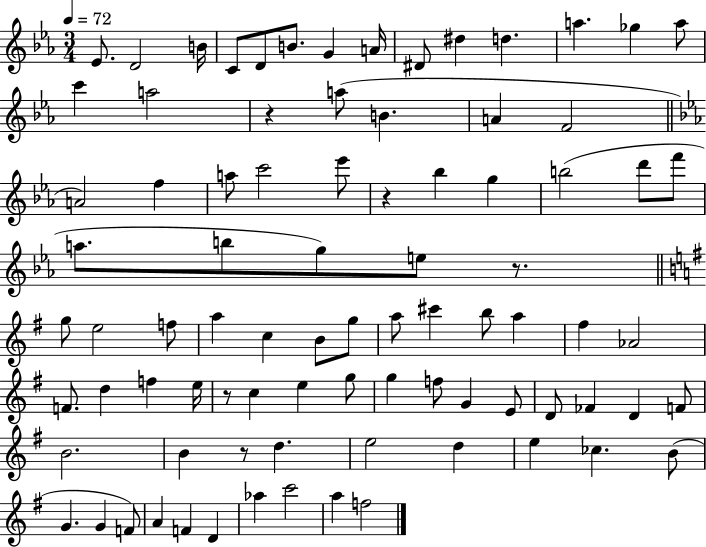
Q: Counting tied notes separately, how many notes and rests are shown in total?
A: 85